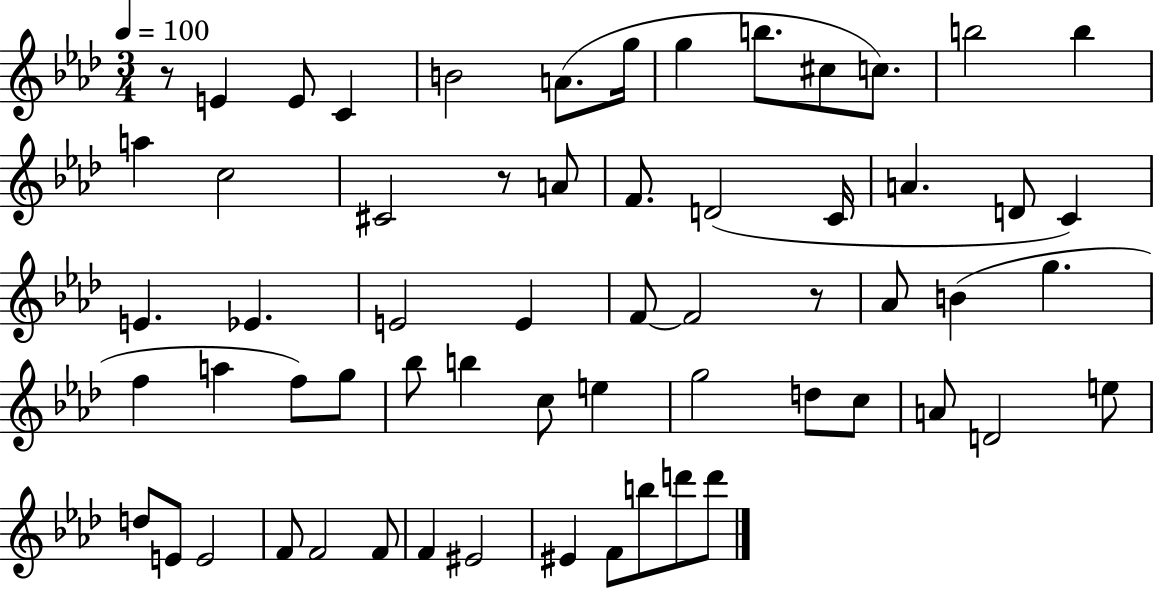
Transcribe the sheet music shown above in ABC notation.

X:1
T:
M:3/4
L:1/8
Q:1/4=100
K:Ab
z =E2 =E C2 | =B4 (=A3/2 g/2 | g2 =b3/2 ^c =c3/2) | =b4 =b2 |
=a2 c4 | ^C4 z =A | F3/2 (=D4 C/2 | =A3 =D C2) |
=E3 _E3 | =E4 =E2 | F- F4 z | A (=B2 g3 |
f2 =a2 f) g | b =b2 c =e2 | g4 =d c | =A =D4 =e |
=d =E =E4 | F F4 F | F2 ^E4 | ^E2 F =b =d' =d' |]